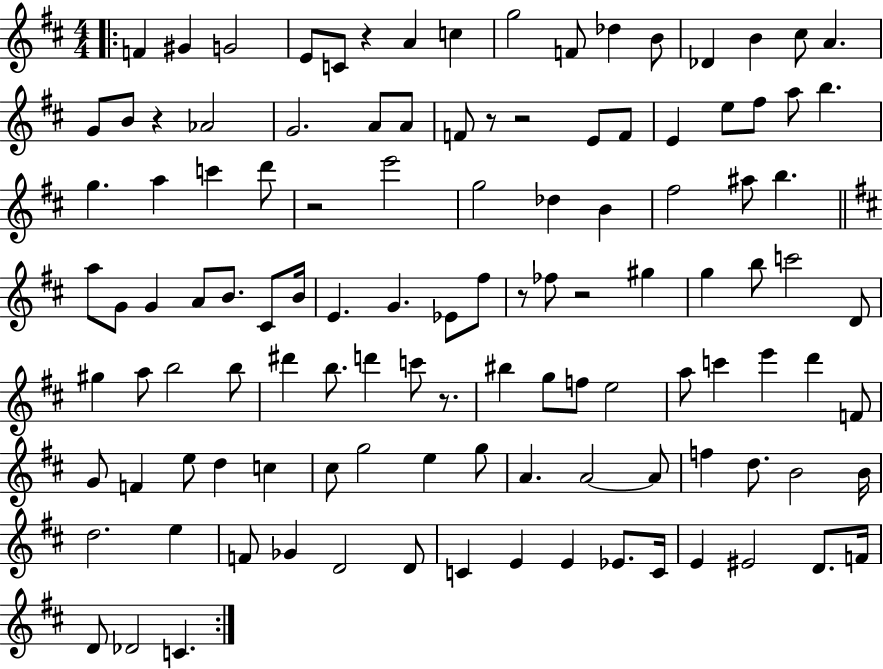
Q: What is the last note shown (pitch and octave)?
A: C4